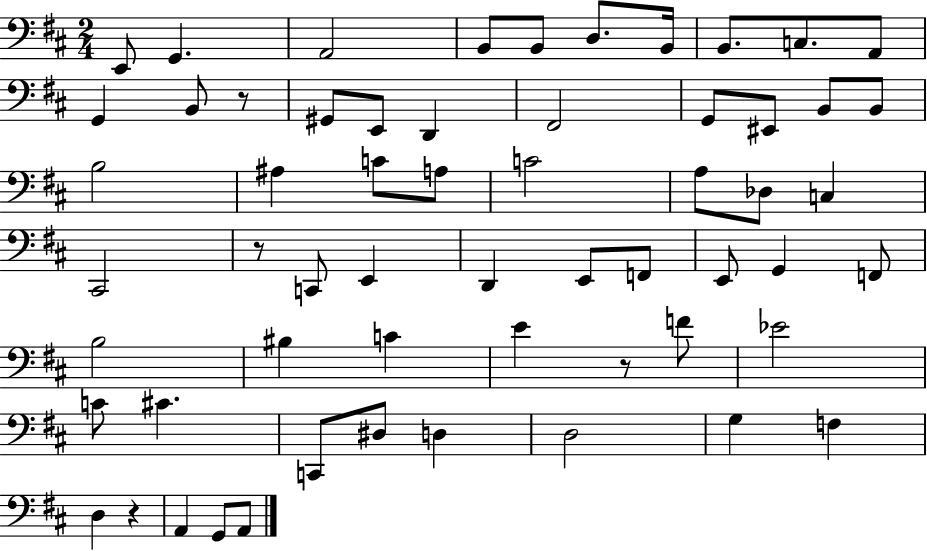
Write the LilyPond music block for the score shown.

{
  \clef bass
  \numericTimeSignature
  \time 2/4
  \key d \major
  e,8 g,4. | a,2 | b,8 b,8 d8. b,16 | b,8. c8. a,8 | \break g,4 b,8 r8 | gis,8 e,8 d,4 | fis,2 | g,8 eis,8 b,8 b,8 | \break b2 | ais4 c'8 a8 | c'2 | a8 des8 c4 | \break cis,2 | r8 c,8 e,4 | d,4 e,8 f,8 | e,8 g,4 f,8 | \break b2 | bis4 c'4 | e'4 r8 f'8 | ees'2 | \break c'8 cis'4. | c,8 dis8 d4 | d2 | g4 f4 | \break d4 r4 | a,4 g,8 a,8 | \bar "|."
}